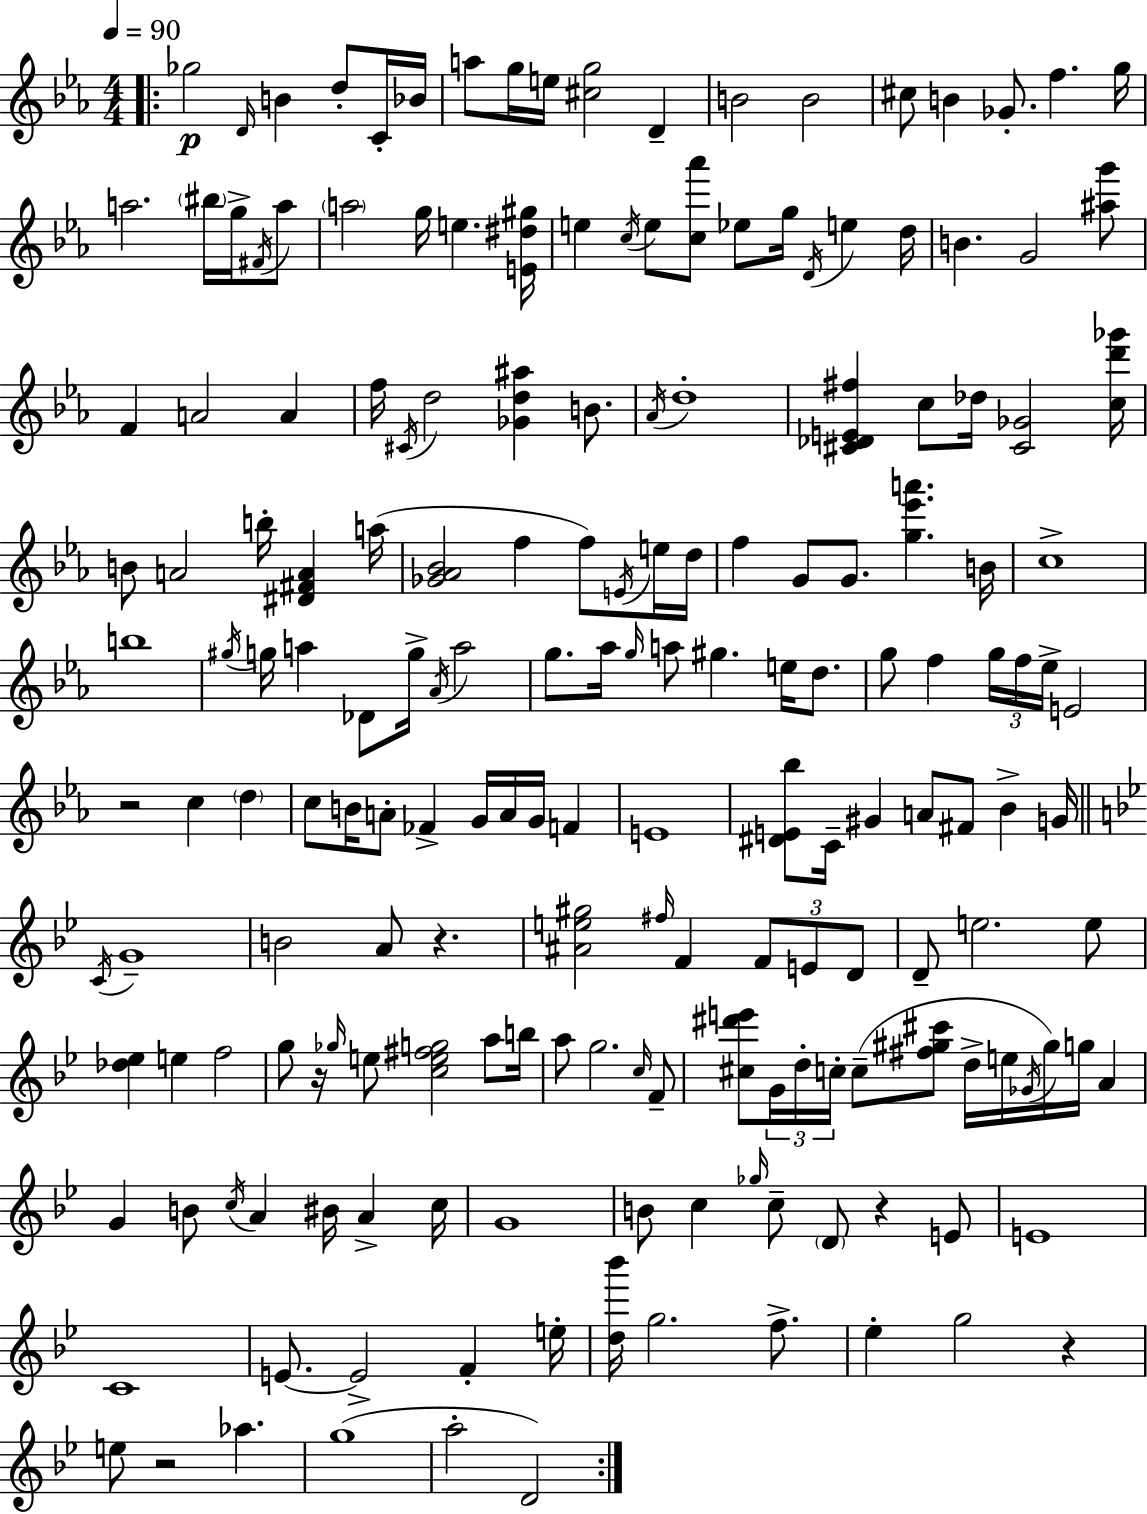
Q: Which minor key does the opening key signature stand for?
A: C minor